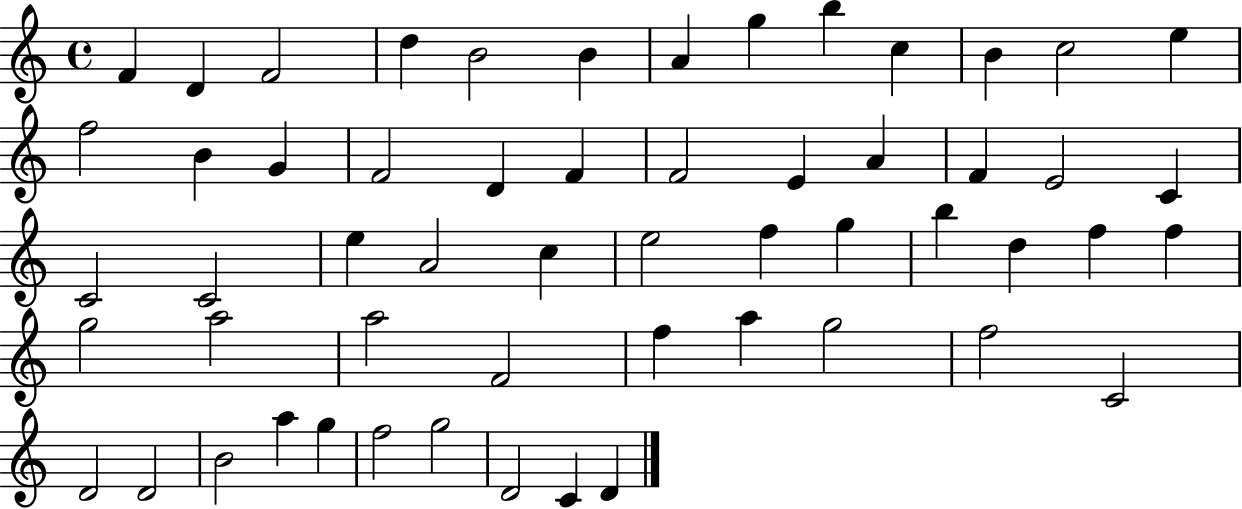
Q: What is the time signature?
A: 4/4